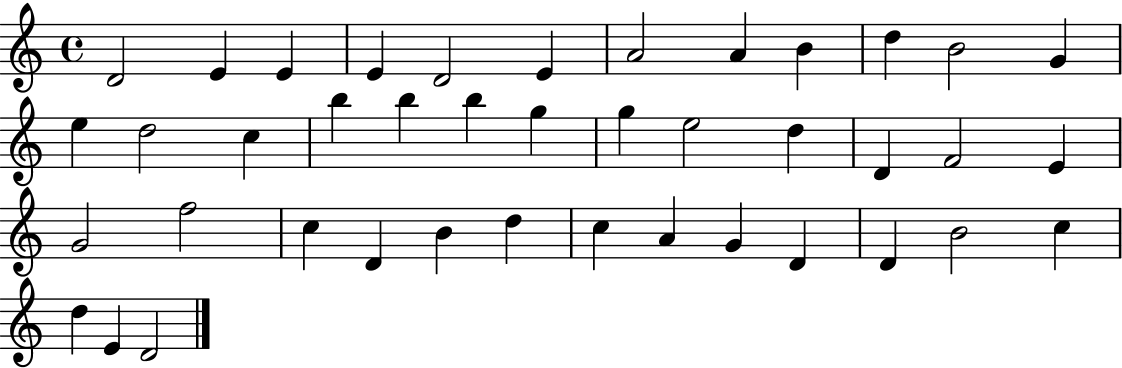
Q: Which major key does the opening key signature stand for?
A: C major